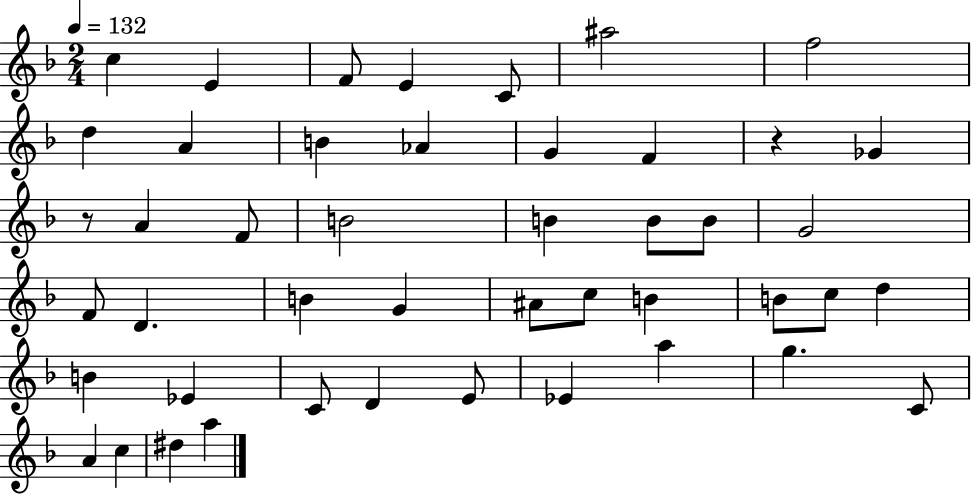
{
  \clef treble
  \numericTimeSignature
  \time 2/4
  \key f \major
  \tempo 4 = 132
  c''4 e'4 | f'8 e'4 c'8 | ais''2 | f''2 | \break d''4 a'4 | b'4 aes'4 | g'4 f'4 | r4 ges'4 | \break r8 a'4 f'8 | b'2 | b'4 b'8 b'8 | g'2 | \break f'8 d'4. | b'4 g'4 | ais'8 c''8 b'4 | b'8 c''8 d''4 | \break b'4 ees'4 | c'8 d'4 e'8 | ees'4 a''4 | g''4. c'8 | \break a'4 c''4 | dis''4 a''4 | \bar "|."
}